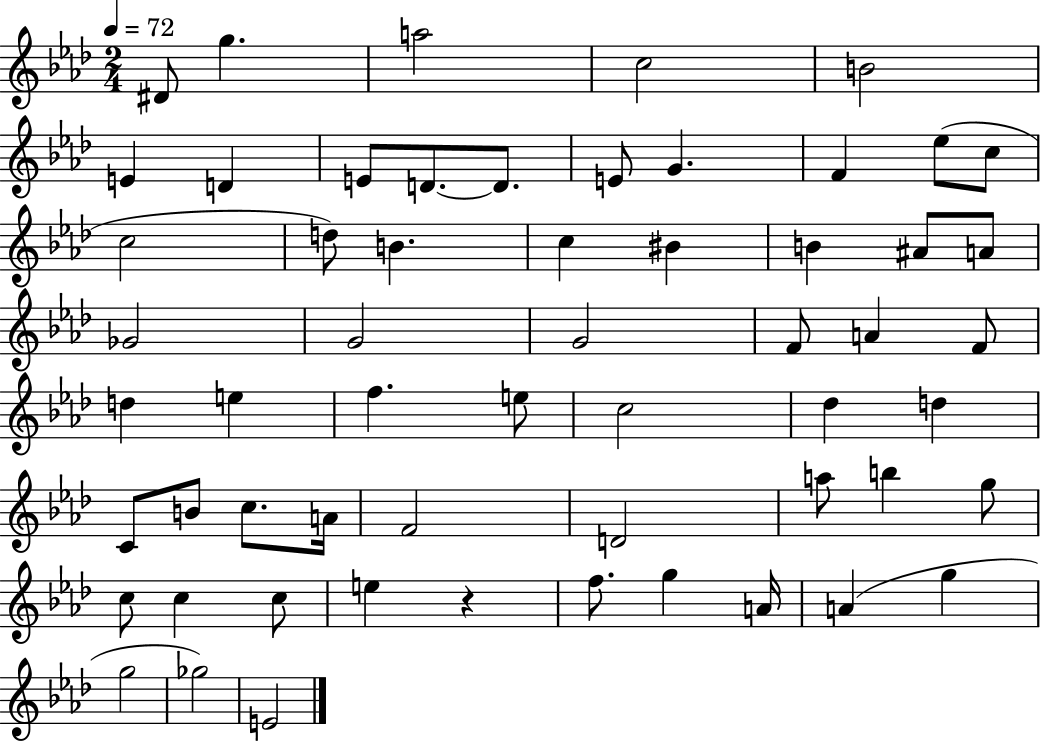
{
  \clef treble
  \numericTimeSignature
  \time 2/4
  \key aes \major
  \tempo 4 = 72
  dis'8 g''4. | a''2 | c''2 | b'2 | \break e'4 d'4 | e'8 d'8.~ d'8. | e'8 g'4. | f'4 ees''8( c''8 | \break c''2 | d''8) b'4. | c''4 bis'4 | b'4 ais'8 a'8 | \break ges'2 | g'2 | g'2 | f'8 a'4 f'8 | \break d''4 e''4 | f''4. e''8 | c''2 | des''4 d''4 | \break c'8 b'8 c''8. a'16 | f'2 | d'2 | a''8 b''4 g''8 | \break c''8 c''4 c''8 | e''4 r4 | f''8. g''4 a'16 | a'4( g''4 | \break g''2 | ges''2) | e'2 | \bar "|."
}